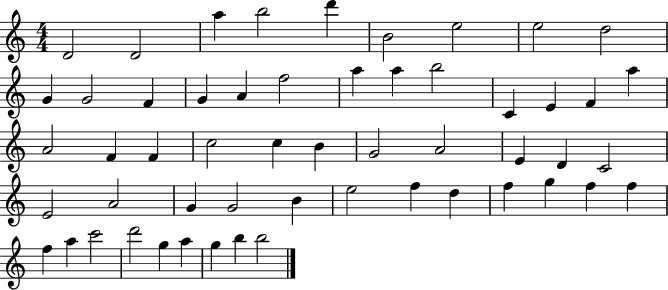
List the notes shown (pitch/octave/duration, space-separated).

D4/h D4/h A5/q B5/h D6/q B4/h E5/h E5/h D5/h G4/q G4/h F4/q G4/q A4/q F5/h A5/q A5/q B5/h C4/q E4/q F4/q A5/q A4/h F4/q F4/q C5/h C5/q B4/q G4/h A4/h E4/q D4/q C4/h E4/h A4/h G4/q G4/h B4/q E5/h F5/q D5/q F5/q G5/q F5/q F5/q F5/q A5/q C6/h D6/h G5/q A5/q G5/q B5/q B5/h